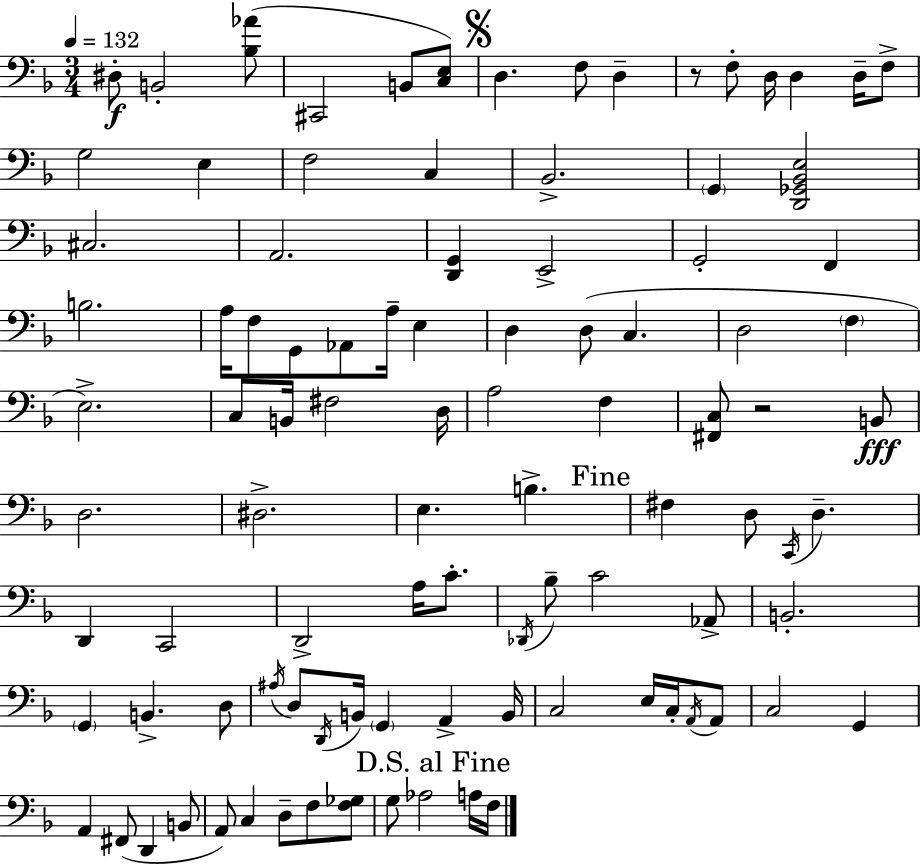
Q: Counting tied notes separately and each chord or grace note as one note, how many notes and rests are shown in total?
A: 98